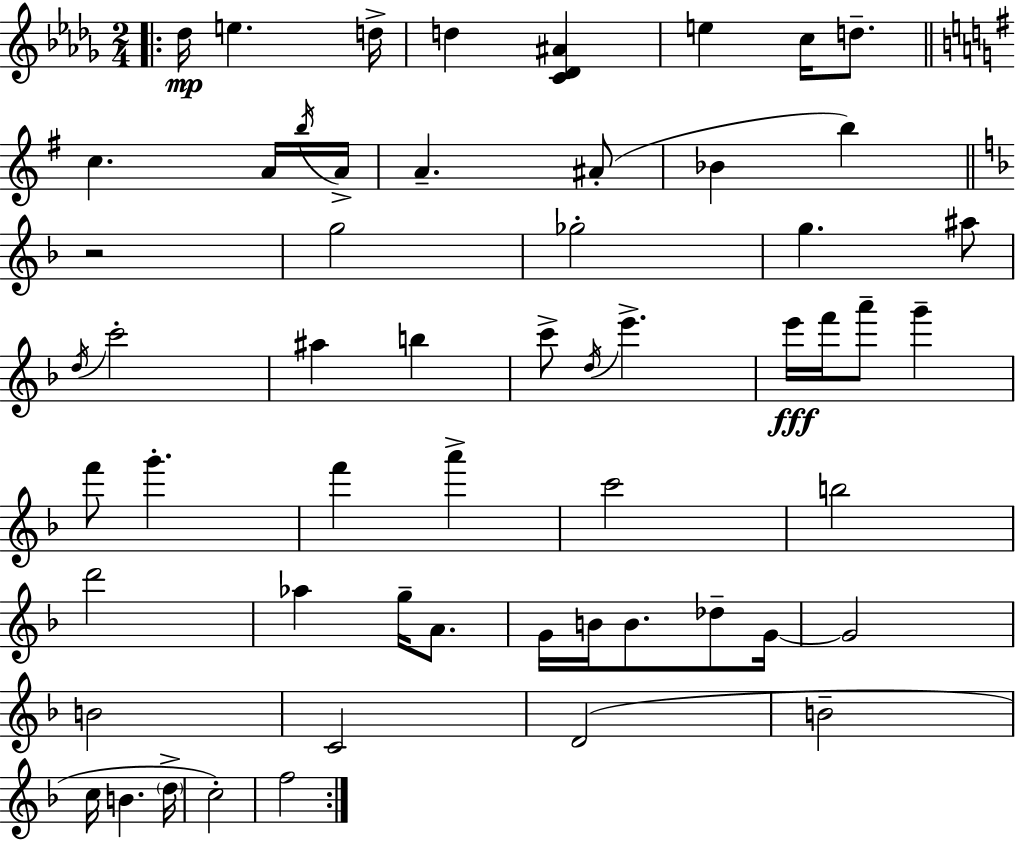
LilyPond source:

{
  \clef treble
  \numericTimeSignature
  \time 2/4
  \key bes \minor
  \repeat volta 2 { \bar ".|:" des''16\mp e''4. d''16-> | d''4 <c' des' ais'>4 | e''4 c''16 d''8.-- | \bar "||" \break \key g \major c''4. a'16 \acciaccatura { b''16 } a'16-> | a'4.-- ais'8-.( | bes'4 b''4) | \bar "||" \break \key f \major r2 | g''2 | ges''2-. | g''4. ais''8 | \break \acciaccatura { d''16 } c'''2-. | ais''4 b''4 | c'''8-> \acciaccatura { d''16 } e'''4.-> | e'''16\fff f'''16 a'''8-- g'''4-- | \break f'''8 g'''4.-. | f'''4 a'''4-> | c'''2 | b''2 | \break d'''2 | aes''4 g''16-- a'8. | g'16 b'16 b'8. des''8-- g'16~ | g'2 | \break b'2 | c'2 | d'2( | b'2-- | \break c''16 b'4. \parenthesize d''16-> | c''2-.) | f''2 | }
}